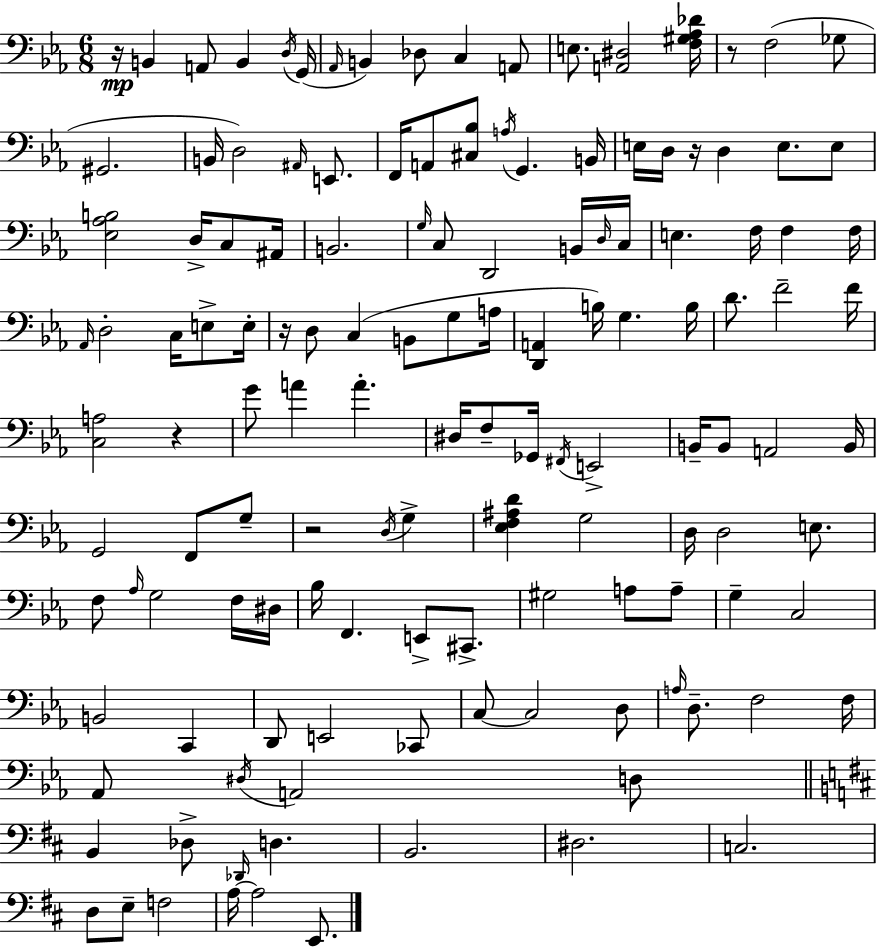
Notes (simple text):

R/s B2/q A2/e B2/q {D3/s} G2/s {Ab2/s} B2/q Db3/e C3/q A2/e E3/e. [A2,D#3]/h [F3,G#3,Ab3,Db4]/s R/e F3/h Gb3/e G#2/h. B2/s D3/h {A#2/s} E2/e. F2/s A2/e [C#3,Bb3]/e {A3/s} G2/q. B2/s E3/s D3/s R/s D3/q E3/e. E3/e [Eb3,Ab3,B3]/h D3/s C3/e A#2/s B2/h. {G3/s} C3/e D2/h B2/s {D3/s} C3/s E3/q. F3/s F3/q F3/s {Ab2/s} D3/h C3/s E3/e E3/s R/s D3/e C3/q B2/e G3/e A3/s [D2,A2]/q B3/s G3/q. B3/s D4/e. F4/h F4/s [C3,A3]/h R/q G4/e A4/q A4/q. D#3/s F3/e Gb2/s {F#2/s} E2/h B2/s B2/e A2/h B2/s G2/h F2/e G3/e R/h {D3/s} G3/q [Eb3,F3,A#3,D4]/q G3/h D3/s D3/h E3/e. F3/e {Ab3/s} G3/h F3/s D#3/s Bb3/s F2/q. E2/e C#2/e. G#3/h A3/e A3/e G3/q C3/h B2/h C2/q D2/e E2/h Cb2/e C3/e C3/h D3/e {A3/s} D3/e. F3/h F3/s Ab2/e {D#3/s} A2/h D3/e B2/q Db3/e {Db2/s} D3/q. B2/h. D#3/h. C3/h. D3/e E3/e F3/h A3/s A3/h E2/e.